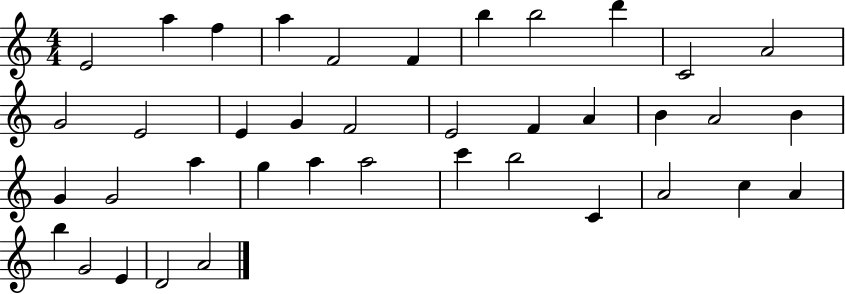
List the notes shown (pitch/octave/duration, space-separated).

E4/h A5/q F5/q A5/q F4/h F4/q B5/q B5/h D6/q C4/h A4/h G4/h E4/h E4/q G4/q F4/h E4/h F4/q A4/q B4/q A4/h B4/q G4/q G4/h A5/q G5/q A5/q A5/h C6/q B5/h C4/q A4/h C5/q A4/q B5/q G4/h E4/q D4/h A4/h